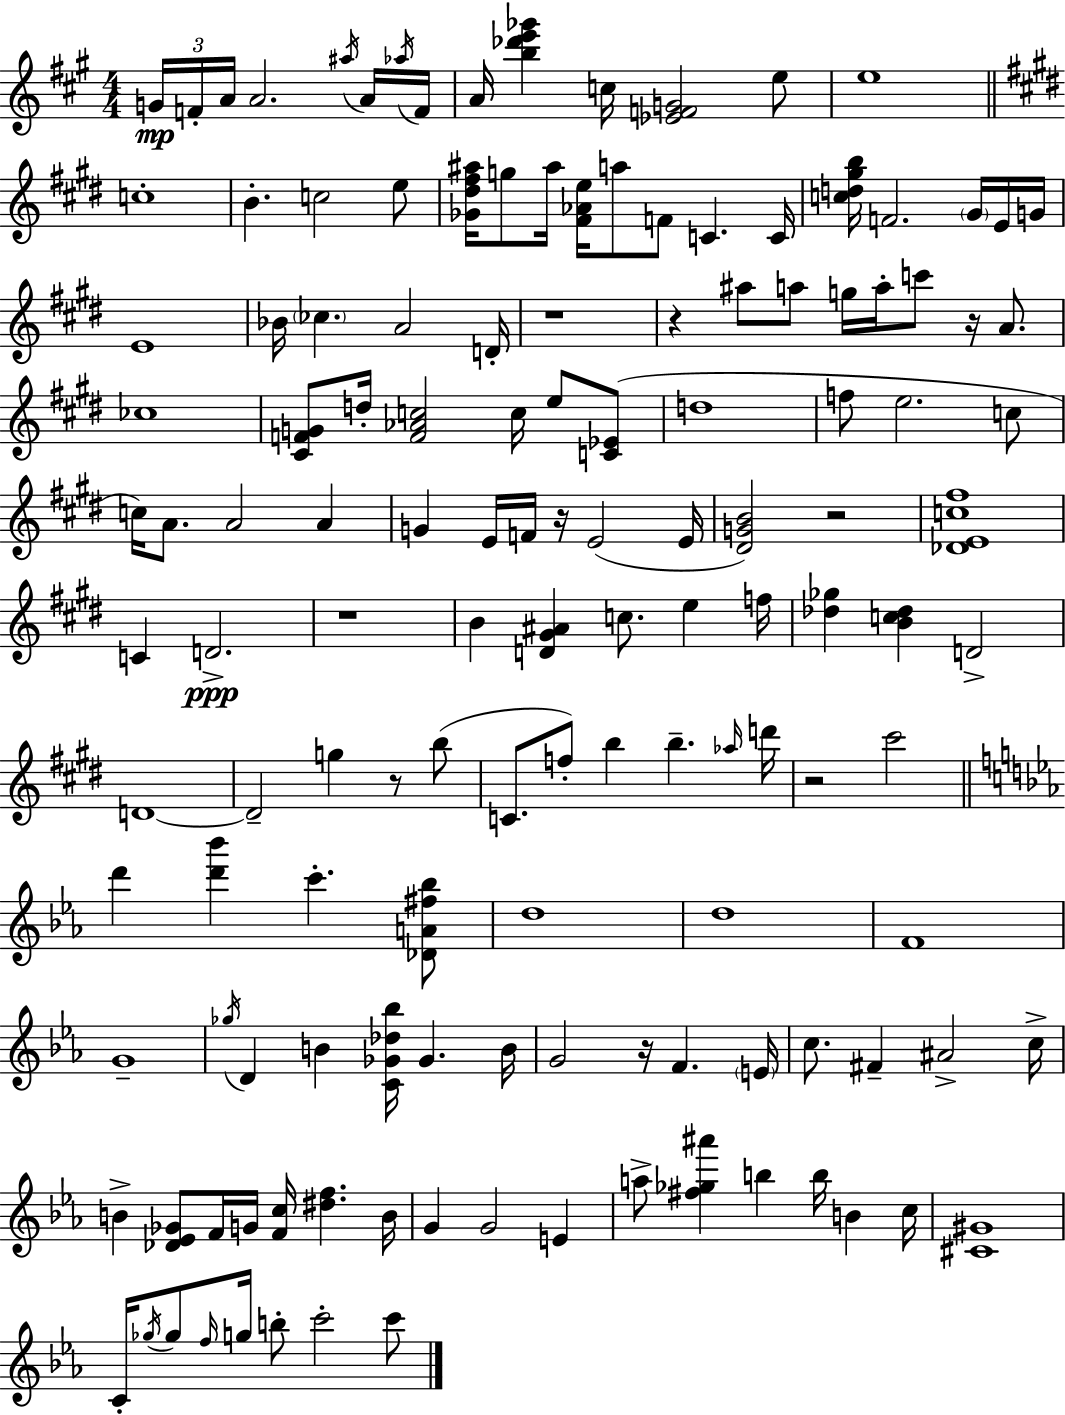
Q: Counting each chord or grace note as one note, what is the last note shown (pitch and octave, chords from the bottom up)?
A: C6